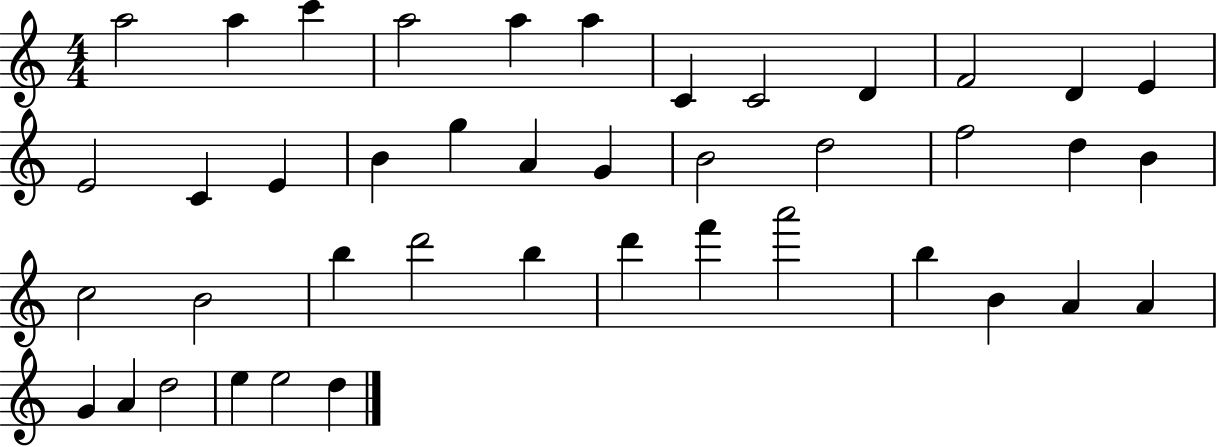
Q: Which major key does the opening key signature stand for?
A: C major